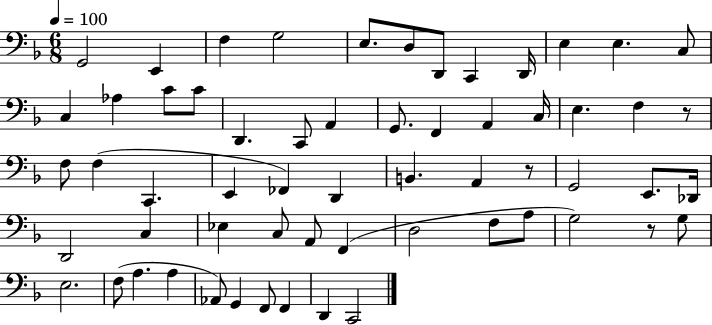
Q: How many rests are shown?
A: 3